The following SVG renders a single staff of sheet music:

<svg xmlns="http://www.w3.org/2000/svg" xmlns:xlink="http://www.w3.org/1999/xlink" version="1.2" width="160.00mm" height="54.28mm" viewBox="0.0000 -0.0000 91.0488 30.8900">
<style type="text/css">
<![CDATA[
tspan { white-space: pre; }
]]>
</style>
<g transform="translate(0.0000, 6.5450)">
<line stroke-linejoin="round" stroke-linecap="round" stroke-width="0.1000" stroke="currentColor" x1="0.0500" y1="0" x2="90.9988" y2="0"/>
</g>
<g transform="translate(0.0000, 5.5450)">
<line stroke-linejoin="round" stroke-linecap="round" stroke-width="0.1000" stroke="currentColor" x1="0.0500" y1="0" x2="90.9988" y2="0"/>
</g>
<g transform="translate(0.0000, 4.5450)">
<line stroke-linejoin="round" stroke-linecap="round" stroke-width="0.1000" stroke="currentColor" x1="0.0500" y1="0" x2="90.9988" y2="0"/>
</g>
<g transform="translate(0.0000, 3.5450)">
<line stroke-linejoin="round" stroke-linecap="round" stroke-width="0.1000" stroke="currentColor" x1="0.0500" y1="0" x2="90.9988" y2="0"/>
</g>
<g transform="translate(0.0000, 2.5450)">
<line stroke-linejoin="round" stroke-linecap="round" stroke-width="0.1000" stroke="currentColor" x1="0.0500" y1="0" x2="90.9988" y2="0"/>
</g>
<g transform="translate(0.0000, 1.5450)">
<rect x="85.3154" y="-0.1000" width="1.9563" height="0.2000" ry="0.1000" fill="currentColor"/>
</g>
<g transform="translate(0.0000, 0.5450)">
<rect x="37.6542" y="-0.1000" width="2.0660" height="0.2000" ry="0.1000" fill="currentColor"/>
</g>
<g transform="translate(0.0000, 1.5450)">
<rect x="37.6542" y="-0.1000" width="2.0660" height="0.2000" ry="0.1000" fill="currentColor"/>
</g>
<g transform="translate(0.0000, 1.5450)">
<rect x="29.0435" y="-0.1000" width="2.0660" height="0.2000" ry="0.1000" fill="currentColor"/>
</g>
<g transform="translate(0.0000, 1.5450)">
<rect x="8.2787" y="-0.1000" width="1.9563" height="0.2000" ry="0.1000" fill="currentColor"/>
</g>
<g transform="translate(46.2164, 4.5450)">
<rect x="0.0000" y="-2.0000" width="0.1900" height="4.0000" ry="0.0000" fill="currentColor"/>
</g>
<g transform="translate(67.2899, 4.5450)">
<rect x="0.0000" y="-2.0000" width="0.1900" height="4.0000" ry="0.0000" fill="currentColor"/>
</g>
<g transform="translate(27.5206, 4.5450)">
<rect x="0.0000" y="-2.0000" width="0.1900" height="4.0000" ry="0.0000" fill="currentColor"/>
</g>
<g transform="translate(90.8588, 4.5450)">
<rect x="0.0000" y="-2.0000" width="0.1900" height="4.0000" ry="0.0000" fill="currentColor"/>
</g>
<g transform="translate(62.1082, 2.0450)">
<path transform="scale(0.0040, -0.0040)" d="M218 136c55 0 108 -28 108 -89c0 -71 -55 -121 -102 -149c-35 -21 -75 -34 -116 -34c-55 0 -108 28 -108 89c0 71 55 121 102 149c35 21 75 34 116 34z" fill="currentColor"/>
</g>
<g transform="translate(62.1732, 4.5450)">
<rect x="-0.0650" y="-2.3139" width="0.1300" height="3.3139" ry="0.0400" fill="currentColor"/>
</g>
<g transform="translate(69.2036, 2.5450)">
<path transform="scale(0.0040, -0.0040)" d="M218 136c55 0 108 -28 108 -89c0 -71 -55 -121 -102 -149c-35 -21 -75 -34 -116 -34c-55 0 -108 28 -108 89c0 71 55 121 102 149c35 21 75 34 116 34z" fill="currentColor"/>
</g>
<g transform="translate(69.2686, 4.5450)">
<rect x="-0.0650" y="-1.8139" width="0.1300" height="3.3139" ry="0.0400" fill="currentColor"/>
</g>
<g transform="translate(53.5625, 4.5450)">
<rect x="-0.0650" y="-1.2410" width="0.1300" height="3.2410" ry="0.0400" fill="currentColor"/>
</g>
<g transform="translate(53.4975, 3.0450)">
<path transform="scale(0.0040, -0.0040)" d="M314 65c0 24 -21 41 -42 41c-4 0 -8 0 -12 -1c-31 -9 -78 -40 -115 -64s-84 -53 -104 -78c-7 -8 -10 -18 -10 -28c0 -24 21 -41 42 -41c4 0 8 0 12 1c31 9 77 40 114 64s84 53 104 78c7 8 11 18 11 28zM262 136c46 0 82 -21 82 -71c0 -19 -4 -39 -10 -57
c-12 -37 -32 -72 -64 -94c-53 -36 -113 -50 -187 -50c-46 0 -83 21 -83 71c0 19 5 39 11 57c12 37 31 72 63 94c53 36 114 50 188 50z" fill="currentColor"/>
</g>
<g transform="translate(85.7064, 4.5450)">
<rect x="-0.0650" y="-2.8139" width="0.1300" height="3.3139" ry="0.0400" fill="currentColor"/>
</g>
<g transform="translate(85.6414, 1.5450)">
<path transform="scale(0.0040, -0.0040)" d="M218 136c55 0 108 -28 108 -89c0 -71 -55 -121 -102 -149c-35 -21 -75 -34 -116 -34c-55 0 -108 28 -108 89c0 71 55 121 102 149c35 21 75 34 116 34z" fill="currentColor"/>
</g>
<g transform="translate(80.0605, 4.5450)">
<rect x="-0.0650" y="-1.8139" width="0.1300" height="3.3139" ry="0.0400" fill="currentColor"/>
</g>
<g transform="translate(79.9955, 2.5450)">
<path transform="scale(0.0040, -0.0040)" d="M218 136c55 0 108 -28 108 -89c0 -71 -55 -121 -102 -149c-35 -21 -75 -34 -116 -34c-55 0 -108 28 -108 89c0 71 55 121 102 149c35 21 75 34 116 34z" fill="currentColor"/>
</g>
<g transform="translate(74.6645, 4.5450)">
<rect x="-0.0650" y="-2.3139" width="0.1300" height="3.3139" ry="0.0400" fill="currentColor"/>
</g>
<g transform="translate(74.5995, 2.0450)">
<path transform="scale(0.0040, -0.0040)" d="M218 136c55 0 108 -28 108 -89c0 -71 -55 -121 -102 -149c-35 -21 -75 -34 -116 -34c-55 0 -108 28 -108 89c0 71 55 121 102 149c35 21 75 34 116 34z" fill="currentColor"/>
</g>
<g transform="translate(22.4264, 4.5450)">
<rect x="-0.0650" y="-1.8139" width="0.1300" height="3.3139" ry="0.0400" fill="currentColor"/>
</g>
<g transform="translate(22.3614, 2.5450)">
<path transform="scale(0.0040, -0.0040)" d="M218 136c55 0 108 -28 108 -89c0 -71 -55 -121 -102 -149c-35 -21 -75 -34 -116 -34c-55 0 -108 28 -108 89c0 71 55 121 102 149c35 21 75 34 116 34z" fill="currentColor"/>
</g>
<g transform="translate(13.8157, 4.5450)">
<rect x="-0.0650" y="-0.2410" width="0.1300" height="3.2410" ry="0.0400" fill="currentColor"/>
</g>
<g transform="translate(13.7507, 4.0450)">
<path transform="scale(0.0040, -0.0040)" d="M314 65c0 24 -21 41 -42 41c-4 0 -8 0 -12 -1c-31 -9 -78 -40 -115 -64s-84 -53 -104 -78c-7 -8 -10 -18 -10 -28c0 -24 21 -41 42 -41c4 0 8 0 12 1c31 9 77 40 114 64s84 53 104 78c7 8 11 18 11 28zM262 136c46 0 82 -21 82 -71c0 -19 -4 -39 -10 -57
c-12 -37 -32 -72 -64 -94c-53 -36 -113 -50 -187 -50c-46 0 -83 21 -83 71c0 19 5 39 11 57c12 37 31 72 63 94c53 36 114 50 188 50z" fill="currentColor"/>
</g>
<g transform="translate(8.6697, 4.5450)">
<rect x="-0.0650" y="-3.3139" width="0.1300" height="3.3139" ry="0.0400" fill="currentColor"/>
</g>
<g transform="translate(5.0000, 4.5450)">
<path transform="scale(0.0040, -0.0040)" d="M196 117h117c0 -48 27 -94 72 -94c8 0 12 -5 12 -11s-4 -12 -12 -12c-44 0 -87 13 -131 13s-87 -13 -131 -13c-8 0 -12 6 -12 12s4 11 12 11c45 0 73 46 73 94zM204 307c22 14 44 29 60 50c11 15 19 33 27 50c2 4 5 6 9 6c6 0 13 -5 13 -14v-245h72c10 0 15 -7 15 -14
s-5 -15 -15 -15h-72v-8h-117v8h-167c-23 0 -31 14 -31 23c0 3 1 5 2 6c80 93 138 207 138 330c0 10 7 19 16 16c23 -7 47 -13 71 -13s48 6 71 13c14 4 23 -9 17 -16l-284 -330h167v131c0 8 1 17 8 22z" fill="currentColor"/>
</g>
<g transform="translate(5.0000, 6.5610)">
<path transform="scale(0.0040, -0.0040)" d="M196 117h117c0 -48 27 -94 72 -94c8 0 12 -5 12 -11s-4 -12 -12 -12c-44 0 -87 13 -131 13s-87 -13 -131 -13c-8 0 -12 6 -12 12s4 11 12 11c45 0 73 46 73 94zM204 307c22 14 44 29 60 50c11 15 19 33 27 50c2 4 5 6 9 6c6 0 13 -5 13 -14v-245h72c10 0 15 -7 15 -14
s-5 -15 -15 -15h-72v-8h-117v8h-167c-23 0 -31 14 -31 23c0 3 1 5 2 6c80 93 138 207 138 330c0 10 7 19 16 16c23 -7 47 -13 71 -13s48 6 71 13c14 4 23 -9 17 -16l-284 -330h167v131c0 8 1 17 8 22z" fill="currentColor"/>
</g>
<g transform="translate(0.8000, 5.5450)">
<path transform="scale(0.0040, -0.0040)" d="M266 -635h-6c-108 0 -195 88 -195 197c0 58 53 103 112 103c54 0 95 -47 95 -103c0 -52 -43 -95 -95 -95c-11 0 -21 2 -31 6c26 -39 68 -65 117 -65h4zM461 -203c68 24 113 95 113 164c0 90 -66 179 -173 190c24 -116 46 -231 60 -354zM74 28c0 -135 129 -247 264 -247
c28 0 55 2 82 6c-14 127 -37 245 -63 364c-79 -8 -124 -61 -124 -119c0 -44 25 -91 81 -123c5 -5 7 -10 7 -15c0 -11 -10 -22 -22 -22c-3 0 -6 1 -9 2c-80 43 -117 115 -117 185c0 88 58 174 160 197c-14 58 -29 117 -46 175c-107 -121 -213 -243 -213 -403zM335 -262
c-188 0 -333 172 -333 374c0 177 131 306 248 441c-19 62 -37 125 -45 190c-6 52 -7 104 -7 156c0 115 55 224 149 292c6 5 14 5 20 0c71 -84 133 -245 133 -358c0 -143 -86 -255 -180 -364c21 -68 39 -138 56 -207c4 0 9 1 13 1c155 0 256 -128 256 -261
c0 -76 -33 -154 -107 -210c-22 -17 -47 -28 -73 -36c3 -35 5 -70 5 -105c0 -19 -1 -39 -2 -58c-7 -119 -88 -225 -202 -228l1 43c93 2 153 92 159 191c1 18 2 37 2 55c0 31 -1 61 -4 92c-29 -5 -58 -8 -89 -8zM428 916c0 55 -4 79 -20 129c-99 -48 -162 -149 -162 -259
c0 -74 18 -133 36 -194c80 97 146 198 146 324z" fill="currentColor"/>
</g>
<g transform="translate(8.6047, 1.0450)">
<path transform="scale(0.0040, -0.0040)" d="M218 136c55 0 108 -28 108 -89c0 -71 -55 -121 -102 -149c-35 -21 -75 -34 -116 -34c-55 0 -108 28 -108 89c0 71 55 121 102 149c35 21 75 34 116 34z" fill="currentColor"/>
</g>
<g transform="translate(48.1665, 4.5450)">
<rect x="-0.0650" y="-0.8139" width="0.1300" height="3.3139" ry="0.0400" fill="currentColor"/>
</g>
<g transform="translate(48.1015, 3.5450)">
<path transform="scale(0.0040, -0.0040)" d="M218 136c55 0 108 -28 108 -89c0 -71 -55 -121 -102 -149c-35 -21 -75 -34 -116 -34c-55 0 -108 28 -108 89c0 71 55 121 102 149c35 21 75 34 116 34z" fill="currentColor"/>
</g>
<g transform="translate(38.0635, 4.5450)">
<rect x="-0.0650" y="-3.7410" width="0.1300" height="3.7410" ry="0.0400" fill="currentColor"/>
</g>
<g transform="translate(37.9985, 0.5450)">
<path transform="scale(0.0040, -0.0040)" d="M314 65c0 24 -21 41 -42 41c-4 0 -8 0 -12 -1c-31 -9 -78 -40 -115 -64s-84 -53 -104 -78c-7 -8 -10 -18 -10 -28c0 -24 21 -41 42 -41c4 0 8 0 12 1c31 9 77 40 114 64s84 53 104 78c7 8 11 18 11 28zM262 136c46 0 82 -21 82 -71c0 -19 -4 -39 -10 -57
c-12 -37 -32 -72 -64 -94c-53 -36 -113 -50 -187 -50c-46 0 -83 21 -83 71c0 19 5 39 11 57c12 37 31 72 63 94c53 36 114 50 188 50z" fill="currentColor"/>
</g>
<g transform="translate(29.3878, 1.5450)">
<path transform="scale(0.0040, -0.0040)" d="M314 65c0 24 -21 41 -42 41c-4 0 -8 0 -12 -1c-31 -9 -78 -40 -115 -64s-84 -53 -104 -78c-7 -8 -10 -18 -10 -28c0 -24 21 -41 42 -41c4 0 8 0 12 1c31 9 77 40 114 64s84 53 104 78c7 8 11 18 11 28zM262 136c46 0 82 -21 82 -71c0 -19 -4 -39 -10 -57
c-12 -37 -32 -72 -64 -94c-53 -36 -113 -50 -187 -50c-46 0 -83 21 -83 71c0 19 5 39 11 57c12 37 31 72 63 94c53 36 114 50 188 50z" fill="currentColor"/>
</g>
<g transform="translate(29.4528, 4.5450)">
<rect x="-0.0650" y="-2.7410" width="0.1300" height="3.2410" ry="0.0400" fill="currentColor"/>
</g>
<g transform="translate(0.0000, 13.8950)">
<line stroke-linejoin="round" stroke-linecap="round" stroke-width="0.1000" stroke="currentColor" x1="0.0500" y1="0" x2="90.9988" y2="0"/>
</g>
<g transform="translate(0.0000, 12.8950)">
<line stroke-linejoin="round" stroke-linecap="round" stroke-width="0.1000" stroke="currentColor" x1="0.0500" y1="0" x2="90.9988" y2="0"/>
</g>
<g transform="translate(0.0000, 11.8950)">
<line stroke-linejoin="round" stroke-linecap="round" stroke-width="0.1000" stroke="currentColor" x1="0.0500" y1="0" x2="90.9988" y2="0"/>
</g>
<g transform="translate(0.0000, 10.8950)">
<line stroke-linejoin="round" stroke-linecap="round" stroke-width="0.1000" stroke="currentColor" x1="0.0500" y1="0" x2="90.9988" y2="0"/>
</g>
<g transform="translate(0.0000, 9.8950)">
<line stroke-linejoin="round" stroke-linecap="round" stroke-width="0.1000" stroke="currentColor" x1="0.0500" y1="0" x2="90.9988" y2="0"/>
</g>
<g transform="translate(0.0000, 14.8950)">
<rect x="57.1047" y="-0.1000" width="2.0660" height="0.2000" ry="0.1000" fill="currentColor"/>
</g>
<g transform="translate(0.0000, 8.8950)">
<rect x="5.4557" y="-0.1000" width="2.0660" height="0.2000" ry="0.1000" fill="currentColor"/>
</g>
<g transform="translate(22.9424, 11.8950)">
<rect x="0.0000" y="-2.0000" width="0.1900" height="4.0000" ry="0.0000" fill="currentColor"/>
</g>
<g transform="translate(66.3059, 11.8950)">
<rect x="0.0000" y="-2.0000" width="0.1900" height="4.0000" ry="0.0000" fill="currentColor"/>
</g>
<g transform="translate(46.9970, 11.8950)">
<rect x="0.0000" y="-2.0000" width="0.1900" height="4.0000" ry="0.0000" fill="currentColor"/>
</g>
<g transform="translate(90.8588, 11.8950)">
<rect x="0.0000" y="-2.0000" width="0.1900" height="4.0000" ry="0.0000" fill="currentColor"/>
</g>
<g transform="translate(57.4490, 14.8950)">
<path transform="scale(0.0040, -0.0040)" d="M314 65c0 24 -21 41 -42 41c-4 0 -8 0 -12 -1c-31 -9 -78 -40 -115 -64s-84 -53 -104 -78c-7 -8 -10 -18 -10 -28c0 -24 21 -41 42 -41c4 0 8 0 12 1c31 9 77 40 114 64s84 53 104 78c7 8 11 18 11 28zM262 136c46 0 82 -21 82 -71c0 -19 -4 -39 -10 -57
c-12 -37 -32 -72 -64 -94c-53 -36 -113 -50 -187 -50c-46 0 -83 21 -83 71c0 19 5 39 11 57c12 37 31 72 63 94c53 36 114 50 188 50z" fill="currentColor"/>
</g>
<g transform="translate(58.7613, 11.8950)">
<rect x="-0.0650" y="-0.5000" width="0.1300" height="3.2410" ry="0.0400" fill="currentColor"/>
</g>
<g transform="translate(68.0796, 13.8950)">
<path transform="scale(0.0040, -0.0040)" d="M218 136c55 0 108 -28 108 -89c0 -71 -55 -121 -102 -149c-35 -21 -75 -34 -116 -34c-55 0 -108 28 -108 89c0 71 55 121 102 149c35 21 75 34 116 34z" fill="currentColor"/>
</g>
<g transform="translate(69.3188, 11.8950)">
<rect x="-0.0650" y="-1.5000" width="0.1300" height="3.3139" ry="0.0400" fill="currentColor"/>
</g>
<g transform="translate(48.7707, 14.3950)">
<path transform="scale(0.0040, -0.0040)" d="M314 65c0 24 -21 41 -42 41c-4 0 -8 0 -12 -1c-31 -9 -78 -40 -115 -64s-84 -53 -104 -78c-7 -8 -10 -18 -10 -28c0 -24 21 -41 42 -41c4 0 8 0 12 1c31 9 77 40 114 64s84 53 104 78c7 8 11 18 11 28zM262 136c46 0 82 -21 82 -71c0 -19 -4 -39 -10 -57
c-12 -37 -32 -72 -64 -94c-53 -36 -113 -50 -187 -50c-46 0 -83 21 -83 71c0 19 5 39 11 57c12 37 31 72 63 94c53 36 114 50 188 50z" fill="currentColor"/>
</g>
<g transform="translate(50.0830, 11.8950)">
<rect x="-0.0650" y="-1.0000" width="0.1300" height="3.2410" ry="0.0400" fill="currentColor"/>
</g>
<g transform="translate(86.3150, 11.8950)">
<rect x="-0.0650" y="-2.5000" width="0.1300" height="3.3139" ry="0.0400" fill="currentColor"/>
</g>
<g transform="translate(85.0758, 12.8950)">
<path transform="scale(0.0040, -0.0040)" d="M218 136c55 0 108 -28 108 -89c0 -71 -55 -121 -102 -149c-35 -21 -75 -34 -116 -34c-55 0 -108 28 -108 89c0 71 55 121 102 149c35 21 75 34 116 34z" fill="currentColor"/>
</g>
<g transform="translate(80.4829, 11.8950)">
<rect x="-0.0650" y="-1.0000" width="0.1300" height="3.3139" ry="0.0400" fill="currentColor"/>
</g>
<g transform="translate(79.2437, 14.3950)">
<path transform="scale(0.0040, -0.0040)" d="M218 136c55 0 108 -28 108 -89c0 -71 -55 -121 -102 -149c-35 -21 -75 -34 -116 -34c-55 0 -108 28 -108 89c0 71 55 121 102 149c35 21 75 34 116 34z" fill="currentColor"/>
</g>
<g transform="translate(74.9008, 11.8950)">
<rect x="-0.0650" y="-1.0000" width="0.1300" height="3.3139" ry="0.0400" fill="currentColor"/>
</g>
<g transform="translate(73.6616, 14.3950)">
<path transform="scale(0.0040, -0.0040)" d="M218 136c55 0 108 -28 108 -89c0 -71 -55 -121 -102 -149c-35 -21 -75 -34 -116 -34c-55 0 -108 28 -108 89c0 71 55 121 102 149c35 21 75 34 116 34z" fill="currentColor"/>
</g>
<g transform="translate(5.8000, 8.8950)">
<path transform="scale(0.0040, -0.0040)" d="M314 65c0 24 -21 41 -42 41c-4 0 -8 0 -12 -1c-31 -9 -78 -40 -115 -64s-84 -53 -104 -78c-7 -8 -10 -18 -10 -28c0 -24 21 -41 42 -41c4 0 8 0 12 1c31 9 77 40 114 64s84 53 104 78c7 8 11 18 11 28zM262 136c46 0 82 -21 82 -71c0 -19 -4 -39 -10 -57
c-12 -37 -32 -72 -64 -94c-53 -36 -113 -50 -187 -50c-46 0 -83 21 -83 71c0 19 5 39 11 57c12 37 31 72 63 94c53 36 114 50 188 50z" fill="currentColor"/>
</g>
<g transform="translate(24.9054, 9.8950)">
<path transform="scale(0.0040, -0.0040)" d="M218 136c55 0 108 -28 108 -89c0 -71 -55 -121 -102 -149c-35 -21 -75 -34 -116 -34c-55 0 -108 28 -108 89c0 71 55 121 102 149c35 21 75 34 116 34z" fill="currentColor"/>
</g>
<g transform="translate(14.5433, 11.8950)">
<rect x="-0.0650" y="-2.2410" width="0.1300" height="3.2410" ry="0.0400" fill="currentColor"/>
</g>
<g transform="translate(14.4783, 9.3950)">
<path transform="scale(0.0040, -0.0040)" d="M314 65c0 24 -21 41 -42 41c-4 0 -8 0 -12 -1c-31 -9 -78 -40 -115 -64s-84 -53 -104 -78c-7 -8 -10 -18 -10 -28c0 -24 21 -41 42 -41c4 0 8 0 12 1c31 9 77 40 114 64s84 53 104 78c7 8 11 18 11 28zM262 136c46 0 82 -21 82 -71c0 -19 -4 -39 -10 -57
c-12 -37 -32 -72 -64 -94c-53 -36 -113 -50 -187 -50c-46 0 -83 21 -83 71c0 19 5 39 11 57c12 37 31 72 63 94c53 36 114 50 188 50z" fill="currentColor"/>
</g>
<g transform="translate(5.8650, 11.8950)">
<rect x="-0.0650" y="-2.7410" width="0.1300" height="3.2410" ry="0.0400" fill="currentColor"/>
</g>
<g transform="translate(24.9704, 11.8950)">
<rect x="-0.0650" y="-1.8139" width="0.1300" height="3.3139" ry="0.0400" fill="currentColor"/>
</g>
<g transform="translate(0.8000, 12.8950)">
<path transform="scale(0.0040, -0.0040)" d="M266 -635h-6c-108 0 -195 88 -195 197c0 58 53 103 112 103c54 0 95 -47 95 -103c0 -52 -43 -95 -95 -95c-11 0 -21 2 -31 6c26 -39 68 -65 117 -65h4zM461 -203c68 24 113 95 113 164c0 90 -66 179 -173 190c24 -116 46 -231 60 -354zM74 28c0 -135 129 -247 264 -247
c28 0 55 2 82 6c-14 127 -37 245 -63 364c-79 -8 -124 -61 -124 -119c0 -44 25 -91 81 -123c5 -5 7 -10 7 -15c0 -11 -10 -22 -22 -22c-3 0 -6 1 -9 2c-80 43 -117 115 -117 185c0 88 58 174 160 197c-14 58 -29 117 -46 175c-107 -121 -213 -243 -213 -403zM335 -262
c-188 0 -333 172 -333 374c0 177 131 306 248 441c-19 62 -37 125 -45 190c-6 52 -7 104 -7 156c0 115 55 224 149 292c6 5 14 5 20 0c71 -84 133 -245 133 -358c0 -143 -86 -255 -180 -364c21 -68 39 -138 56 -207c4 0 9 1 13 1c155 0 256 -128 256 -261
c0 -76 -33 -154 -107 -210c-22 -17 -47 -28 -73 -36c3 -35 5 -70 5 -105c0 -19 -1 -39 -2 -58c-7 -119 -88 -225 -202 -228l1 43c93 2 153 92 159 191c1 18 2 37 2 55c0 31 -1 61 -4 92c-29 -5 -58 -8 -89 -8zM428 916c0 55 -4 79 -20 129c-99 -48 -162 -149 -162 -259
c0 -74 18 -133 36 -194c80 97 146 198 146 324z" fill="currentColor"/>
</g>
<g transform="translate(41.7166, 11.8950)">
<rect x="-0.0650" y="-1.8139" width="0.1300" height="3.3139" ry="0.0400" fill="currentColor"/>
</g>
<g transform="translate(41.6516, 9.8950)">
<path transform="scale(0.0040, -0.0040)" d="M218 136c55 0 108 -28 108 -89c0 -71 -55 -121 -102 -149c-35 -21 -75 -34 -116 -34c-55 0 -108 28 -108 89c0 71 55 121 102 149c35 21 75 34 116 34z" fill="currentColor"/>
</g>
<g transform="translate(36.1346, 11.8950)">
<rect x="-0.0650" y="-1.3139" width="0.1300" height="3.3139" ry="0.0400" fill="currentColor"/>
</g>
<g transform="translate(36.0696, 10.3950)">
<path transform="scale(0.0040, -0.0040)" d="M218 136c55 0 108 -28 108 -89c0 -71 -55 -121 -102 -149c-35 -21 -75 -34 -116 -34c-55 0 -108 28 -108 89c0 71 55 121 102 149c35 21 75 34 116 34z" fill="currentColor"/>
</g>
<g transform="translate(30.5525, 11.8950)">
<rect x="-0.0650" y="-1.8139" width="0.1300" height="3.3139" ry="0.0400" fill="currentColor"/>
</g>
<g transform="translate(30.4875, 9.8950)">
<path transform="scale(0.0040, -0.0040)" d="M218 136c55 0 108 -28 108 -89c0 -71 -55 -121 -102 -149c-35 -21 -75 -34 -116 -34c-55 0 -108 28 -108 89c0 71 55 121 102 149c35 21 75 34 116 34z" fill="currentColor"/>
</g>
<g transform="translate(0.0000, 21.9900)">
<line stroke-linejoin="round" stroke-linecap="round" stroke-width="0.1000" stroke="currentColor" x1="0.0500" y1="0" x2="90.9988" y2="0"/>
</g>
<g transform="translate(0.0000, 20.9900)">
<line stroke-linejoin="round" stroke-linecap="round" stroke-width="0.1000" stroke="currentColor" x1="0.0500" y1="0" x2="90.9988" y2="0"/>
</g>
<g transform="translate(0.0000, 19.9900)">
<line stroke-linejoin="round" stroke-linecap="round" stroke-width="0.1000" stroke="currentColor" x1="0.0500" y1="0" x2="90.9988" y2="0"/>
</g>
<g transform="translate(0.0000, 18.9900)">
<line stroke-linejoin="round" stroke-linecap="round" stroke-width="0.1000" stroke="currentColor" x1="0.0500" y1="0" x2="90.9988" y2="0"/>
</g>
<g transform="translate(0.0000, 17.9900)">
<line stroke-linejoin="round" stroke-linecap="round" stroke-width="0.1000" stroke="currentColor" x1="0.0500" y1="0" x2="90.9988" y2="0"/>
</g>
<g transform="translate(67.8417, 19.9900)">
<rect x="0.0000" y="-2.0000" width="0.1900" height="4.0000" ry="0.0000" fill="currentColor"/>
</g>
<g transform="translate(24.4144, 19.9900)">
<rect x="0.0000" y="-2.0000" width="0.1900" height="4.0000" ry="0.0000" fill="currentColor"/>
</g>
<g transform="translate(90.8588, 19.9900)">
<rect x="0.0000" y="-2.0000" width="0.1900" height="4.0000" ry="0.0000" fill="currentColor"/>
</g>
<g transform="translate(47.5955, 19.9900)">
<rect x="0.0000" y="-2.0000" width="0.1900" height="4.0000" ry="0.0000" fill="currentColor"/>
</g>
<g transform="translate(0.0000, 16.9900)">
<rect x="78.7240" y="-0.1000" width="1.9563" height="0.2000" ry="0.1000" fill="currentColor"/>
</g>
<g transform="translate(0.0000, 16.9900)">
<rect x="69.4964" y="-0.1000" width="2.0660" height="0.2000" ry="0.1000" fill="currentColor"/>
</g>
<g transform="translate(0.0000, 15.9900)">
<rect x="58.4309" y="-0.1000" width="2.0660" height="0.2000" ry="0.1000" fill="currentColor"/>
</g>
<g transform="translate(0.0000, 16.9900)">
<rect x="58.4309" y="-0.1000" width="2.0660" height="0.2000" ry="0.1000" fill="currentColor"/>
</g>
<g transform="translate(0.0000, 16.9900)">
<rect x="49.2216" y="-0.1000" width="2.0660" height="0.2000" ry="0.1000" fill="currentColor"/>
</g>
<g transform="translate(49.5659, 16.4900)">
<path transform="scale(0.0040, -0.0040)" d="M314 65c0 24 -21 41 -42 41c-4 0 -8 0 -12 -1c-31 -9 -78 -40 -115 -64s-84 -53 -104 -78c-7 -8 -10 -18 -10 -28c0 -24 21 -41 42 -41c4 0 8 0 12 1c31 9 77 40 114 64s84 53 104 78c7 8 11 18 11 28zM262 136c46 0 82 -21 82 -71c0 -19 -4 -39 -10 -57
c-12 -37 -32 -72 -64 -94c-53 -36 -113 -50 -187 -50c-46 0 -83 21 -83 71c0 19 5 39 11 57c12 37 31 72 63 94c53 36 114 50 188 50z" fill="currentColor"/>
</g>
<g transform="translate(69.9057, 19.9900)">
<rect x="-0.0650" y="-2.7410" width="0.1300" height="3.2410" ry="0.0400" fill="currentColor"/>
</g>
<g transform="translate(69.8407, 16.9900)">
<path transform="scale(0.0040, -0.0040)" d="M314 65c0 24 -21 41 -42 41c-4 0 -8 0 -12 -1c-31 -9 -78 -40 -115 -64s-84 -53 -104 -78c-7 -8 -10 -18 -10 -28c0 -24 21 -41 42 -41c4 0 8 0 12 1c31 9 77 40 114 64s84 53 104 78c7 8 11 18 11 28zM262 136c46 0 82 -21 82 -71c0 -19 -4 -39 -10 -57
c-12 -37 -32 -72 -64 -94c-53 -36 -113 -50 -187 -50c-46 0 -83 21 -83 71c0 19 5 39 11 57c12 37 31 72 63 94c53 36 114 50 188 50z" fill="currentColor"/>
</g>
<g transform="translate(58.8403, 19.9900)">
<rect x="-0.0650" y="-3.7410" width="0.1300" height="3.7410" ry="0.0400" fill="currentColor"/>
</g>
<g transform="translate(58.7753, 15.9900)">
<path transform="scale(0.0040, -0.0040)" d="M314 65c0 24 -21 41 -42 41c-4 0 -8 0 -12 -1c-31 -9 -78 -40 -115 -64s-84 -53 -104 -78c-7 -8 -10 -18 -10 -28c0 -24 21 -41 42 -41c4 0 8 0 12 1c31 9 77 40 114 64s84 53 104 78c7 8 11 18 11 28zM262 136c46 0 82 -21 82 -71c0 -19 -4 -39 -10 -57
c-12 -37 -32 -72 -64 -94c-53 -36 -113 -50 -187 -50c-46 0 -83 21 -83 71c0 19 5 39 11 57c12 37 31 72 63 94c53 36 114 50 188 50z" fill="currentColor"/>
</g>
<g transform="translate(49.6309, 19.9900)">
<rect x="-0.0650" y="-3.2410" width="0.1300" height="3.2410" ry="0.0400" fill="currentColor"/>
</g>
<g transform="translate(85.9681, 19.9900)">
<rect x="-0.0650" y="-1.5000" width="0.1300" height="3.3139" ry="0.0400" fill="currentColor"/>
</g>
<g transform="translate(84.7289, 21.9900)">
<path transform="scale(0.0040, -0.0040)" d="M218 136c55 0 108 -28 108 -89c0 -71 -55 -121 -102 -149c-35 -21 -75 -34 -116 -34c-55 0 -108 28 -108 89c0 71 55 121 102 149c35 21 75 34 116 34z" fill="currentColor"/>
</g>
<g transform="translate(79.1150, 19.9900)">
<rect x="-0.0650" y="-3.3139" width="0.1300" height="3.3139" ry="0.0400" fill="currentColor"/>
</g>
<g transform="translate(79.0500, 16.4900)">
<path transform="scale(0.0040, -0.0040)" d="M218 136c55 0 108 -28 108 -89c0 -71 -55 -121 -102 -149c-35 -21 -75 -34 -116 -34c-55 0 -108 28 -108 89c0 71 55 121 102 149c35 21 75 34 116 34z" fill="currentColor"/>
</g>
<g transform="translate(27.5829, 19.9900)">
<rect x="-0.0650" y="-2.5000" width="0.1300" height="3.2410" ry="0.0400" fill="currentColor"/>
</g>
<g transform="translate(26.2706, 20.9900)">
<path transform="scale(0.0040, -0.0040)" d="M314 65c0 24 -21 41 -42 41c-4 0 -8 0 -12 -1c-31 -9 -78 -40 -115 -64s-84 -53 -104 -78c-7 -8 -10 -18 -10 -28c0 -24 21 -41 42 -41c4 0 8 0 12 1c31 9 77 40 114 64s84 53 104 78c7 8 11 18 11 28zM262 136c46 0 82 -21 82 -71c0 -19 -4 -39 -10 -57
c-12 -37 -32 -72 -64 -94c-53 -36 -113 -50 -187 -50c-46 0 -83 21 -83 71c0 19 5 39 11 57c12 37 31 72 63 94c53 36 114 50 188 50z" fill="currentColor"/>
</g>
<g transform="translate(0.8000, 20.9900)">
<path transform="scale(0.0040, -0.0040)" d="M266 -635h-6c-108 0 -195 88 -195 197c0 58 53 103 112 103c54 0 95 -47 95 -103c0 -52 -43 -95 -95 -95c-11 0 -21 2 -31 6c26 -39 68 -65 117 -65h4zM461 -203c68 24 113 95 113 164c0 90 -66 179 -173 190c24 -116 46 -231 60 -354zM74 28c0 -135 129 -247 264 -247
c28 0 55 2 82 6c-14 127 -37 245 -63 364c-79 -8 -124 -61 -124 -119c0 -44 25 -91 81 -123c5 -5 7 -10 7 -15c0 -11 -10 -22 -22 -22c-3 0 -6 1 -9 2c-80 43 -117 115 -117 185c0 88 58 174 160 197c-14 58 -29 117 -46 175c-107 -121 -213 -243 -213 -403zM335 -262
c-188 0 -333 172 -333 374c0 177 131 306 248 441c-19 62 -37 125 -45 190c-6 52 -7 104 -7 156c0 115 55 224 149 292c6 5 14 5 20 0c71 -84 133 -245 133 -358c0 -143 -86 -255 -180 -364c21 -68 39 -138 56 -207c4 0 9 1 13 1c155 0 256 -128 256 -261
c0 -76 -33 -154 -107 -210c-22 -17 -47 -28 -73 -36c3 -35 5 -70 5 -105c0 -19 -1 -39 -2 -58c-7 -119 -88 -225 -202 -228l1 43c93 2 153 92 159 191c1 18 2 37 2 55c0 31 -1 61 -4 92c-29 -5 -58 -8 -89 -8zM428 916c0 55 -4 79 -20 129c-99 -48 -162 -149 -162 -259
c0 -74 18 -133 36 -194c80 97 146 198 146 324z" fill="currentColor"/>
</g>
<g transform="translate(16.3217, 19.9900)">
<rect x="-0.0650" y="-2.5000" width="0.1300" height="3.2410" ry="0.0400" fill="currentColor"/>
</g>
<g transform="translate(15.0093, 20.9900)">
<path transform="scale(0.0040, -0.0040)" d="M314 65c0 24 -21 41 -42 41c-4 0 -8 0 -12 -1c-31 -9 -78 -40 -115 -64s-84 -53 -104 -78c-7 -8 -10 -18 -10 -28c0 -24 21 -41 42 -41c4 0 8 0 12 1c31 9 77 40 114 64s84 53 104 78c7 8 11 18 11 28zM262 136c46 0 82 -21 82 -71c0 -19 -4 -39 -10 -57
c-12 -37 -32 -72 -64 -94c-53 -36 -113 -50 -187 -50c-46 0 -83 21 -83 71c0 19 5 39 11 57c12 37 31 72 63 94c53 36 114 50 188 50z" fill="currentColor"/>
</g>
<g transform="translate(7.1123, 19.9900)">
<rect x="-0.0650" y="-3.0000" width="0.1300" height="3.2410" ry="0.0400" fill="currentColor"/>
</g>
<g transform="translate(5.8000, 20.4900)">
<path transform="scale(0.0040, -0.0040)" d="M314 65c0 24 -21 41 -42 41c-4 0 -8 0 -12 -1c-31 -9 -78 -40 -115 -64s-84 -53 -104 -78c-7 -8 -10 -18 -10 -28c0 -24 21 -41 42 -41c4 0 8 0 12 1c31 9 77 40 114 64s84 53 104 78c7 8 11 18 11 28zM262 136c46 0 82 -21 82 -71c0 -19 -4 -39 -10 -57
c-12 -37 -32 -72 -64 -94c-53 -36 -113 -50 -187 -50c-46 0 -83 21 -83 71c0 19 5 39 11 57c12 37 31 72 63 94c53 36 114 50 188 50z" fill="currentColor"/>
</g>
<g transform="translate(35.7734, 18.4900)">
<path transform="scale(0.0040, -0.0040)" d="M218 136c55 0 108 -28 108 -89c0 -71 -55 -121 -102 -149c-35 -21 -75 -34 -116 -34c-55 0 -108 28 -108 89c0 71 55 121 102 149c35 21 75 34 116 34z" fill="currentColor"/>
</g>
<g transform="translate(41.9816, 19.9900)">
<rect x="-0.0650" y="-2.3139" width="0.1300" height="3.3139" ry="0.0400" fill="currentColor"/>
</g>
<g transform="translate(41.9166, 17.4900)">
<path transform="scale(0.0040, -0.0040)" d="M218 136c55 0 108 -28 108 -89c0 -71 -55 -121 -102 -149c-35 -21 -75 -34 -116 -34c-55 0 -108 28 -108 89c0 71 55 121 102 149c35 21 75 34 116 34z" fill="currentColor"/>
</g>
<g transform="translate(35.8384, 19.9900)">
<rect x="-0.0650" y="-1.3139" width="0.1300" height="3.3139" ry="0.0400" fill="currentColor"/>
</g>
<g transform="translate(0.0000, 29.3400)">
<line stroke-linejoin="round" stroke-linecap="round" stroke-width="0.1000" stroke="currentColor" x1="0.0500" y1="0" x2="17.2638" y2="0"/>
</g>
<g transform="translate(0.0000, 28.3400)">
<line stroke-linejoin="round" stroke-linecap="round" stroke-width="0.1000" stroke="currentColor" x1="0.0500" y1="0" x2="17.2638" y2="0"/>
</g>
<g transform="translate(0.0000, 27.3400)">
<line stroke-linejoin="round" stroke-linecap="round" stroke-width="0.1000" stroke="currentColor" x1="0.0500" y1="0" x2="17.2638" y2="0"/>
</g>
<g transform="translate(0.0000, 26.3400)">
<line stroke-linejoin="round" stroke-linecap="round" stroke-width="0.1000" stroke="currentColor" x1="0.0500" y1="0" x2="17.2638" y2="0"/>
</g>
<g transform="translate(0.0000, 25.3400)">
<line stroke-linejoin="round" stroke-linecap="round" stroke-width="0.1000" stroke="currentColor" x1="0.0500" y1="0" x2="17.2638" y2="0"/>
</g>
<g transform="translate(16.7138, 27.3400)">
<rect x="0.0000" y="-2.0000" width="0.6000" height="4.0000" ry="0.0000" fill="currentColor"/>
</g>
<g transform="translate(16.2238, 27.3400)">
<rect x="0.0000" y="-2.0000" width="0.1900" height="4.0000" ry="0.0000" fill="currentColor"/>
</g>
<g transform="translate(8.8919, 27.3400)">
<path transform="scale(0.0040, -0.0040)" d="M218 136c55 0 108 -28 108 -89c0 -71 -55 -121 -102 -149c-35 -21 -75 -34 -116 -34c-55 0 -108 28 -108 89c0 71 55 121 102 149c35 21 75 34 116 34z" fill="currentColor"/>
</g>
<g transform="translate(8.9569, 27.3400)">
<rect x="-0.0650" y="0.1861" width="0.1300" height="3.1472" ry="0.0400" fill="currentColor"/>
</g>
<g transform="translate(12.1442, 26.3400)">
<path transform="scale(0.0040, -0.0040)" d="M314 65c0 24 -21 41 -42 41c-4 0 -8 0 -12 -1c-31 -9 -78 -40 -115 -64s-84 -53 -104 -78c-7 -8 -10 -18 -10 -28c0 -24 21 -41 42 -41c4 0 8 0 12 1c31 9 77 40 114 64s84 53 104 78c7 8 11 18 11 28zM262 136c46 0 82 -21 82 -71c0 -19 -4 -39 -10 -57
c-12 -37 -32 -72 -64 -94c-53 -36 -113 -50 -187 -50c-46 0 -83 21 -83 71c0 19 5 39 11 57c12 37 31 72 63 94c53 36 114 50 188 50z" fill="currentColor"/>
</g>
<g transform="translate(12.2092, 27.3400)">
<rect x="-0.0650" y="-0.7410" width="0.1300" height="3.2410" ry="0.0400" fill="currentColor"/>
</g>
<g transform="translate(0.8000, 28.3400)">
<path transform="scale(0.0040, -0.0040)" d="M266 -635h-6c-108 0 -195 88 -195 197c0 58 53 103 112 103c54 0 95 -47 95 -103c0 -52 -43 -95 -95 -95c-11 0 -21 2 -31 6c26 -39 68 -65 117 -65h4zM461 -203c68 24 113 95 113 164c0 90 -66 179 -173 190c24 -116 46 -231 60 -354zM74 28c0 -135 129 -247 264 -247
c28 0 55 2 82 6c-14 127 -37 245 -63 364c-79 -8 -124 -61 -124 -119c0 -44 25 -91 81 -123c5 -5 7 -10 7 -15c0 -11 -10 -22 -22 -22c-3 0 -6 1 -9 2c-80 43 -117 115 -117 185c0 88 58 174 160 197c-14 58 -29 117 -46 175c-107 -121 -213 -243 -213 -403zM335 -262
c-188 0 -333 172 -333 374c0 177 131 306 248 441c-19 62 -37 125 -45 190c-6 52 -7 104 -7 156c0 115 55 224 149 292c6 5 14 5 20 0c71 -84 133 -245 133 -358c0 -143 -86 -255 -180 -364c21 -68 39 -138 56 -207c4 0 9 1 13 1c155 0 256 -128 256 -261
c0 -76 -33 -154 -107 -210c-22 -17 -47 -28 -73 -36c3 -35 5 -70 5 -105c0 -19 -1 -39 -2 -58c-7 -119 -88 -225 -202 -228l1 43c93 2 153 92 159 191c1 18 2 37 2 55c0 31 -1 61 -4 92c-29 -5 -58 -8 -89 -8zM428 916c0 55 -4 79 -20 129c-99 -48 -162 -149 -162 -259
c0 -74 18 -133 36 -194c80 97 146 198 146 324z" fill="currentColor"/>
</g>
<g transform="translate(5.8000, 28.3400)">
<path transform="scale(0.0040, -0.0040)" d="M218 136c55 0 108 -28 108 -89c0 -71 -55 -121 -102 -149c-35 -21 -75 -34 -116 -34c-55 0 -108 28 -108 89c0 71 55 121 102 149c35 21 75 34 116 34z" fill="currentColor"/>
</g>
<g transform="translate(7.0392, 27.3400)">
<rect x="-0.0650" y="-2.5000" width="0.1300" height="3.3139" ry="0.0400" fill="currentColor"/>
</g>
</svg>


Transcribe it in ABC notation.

X:1
T:
M:4/4
L:1/8
K:C
b2 c4 f2 | a4 c'4 | d2 e4 g2 | f2 g2 f2 a2 |
a4 g4 | f2 f2 e2 f2 | D4 C4 | E2 D2 D2 G2 |
A4 G4 | G4 e2 g2 | b4 c'4 | a4 b2 E2 |
G2 B2 d4 |]